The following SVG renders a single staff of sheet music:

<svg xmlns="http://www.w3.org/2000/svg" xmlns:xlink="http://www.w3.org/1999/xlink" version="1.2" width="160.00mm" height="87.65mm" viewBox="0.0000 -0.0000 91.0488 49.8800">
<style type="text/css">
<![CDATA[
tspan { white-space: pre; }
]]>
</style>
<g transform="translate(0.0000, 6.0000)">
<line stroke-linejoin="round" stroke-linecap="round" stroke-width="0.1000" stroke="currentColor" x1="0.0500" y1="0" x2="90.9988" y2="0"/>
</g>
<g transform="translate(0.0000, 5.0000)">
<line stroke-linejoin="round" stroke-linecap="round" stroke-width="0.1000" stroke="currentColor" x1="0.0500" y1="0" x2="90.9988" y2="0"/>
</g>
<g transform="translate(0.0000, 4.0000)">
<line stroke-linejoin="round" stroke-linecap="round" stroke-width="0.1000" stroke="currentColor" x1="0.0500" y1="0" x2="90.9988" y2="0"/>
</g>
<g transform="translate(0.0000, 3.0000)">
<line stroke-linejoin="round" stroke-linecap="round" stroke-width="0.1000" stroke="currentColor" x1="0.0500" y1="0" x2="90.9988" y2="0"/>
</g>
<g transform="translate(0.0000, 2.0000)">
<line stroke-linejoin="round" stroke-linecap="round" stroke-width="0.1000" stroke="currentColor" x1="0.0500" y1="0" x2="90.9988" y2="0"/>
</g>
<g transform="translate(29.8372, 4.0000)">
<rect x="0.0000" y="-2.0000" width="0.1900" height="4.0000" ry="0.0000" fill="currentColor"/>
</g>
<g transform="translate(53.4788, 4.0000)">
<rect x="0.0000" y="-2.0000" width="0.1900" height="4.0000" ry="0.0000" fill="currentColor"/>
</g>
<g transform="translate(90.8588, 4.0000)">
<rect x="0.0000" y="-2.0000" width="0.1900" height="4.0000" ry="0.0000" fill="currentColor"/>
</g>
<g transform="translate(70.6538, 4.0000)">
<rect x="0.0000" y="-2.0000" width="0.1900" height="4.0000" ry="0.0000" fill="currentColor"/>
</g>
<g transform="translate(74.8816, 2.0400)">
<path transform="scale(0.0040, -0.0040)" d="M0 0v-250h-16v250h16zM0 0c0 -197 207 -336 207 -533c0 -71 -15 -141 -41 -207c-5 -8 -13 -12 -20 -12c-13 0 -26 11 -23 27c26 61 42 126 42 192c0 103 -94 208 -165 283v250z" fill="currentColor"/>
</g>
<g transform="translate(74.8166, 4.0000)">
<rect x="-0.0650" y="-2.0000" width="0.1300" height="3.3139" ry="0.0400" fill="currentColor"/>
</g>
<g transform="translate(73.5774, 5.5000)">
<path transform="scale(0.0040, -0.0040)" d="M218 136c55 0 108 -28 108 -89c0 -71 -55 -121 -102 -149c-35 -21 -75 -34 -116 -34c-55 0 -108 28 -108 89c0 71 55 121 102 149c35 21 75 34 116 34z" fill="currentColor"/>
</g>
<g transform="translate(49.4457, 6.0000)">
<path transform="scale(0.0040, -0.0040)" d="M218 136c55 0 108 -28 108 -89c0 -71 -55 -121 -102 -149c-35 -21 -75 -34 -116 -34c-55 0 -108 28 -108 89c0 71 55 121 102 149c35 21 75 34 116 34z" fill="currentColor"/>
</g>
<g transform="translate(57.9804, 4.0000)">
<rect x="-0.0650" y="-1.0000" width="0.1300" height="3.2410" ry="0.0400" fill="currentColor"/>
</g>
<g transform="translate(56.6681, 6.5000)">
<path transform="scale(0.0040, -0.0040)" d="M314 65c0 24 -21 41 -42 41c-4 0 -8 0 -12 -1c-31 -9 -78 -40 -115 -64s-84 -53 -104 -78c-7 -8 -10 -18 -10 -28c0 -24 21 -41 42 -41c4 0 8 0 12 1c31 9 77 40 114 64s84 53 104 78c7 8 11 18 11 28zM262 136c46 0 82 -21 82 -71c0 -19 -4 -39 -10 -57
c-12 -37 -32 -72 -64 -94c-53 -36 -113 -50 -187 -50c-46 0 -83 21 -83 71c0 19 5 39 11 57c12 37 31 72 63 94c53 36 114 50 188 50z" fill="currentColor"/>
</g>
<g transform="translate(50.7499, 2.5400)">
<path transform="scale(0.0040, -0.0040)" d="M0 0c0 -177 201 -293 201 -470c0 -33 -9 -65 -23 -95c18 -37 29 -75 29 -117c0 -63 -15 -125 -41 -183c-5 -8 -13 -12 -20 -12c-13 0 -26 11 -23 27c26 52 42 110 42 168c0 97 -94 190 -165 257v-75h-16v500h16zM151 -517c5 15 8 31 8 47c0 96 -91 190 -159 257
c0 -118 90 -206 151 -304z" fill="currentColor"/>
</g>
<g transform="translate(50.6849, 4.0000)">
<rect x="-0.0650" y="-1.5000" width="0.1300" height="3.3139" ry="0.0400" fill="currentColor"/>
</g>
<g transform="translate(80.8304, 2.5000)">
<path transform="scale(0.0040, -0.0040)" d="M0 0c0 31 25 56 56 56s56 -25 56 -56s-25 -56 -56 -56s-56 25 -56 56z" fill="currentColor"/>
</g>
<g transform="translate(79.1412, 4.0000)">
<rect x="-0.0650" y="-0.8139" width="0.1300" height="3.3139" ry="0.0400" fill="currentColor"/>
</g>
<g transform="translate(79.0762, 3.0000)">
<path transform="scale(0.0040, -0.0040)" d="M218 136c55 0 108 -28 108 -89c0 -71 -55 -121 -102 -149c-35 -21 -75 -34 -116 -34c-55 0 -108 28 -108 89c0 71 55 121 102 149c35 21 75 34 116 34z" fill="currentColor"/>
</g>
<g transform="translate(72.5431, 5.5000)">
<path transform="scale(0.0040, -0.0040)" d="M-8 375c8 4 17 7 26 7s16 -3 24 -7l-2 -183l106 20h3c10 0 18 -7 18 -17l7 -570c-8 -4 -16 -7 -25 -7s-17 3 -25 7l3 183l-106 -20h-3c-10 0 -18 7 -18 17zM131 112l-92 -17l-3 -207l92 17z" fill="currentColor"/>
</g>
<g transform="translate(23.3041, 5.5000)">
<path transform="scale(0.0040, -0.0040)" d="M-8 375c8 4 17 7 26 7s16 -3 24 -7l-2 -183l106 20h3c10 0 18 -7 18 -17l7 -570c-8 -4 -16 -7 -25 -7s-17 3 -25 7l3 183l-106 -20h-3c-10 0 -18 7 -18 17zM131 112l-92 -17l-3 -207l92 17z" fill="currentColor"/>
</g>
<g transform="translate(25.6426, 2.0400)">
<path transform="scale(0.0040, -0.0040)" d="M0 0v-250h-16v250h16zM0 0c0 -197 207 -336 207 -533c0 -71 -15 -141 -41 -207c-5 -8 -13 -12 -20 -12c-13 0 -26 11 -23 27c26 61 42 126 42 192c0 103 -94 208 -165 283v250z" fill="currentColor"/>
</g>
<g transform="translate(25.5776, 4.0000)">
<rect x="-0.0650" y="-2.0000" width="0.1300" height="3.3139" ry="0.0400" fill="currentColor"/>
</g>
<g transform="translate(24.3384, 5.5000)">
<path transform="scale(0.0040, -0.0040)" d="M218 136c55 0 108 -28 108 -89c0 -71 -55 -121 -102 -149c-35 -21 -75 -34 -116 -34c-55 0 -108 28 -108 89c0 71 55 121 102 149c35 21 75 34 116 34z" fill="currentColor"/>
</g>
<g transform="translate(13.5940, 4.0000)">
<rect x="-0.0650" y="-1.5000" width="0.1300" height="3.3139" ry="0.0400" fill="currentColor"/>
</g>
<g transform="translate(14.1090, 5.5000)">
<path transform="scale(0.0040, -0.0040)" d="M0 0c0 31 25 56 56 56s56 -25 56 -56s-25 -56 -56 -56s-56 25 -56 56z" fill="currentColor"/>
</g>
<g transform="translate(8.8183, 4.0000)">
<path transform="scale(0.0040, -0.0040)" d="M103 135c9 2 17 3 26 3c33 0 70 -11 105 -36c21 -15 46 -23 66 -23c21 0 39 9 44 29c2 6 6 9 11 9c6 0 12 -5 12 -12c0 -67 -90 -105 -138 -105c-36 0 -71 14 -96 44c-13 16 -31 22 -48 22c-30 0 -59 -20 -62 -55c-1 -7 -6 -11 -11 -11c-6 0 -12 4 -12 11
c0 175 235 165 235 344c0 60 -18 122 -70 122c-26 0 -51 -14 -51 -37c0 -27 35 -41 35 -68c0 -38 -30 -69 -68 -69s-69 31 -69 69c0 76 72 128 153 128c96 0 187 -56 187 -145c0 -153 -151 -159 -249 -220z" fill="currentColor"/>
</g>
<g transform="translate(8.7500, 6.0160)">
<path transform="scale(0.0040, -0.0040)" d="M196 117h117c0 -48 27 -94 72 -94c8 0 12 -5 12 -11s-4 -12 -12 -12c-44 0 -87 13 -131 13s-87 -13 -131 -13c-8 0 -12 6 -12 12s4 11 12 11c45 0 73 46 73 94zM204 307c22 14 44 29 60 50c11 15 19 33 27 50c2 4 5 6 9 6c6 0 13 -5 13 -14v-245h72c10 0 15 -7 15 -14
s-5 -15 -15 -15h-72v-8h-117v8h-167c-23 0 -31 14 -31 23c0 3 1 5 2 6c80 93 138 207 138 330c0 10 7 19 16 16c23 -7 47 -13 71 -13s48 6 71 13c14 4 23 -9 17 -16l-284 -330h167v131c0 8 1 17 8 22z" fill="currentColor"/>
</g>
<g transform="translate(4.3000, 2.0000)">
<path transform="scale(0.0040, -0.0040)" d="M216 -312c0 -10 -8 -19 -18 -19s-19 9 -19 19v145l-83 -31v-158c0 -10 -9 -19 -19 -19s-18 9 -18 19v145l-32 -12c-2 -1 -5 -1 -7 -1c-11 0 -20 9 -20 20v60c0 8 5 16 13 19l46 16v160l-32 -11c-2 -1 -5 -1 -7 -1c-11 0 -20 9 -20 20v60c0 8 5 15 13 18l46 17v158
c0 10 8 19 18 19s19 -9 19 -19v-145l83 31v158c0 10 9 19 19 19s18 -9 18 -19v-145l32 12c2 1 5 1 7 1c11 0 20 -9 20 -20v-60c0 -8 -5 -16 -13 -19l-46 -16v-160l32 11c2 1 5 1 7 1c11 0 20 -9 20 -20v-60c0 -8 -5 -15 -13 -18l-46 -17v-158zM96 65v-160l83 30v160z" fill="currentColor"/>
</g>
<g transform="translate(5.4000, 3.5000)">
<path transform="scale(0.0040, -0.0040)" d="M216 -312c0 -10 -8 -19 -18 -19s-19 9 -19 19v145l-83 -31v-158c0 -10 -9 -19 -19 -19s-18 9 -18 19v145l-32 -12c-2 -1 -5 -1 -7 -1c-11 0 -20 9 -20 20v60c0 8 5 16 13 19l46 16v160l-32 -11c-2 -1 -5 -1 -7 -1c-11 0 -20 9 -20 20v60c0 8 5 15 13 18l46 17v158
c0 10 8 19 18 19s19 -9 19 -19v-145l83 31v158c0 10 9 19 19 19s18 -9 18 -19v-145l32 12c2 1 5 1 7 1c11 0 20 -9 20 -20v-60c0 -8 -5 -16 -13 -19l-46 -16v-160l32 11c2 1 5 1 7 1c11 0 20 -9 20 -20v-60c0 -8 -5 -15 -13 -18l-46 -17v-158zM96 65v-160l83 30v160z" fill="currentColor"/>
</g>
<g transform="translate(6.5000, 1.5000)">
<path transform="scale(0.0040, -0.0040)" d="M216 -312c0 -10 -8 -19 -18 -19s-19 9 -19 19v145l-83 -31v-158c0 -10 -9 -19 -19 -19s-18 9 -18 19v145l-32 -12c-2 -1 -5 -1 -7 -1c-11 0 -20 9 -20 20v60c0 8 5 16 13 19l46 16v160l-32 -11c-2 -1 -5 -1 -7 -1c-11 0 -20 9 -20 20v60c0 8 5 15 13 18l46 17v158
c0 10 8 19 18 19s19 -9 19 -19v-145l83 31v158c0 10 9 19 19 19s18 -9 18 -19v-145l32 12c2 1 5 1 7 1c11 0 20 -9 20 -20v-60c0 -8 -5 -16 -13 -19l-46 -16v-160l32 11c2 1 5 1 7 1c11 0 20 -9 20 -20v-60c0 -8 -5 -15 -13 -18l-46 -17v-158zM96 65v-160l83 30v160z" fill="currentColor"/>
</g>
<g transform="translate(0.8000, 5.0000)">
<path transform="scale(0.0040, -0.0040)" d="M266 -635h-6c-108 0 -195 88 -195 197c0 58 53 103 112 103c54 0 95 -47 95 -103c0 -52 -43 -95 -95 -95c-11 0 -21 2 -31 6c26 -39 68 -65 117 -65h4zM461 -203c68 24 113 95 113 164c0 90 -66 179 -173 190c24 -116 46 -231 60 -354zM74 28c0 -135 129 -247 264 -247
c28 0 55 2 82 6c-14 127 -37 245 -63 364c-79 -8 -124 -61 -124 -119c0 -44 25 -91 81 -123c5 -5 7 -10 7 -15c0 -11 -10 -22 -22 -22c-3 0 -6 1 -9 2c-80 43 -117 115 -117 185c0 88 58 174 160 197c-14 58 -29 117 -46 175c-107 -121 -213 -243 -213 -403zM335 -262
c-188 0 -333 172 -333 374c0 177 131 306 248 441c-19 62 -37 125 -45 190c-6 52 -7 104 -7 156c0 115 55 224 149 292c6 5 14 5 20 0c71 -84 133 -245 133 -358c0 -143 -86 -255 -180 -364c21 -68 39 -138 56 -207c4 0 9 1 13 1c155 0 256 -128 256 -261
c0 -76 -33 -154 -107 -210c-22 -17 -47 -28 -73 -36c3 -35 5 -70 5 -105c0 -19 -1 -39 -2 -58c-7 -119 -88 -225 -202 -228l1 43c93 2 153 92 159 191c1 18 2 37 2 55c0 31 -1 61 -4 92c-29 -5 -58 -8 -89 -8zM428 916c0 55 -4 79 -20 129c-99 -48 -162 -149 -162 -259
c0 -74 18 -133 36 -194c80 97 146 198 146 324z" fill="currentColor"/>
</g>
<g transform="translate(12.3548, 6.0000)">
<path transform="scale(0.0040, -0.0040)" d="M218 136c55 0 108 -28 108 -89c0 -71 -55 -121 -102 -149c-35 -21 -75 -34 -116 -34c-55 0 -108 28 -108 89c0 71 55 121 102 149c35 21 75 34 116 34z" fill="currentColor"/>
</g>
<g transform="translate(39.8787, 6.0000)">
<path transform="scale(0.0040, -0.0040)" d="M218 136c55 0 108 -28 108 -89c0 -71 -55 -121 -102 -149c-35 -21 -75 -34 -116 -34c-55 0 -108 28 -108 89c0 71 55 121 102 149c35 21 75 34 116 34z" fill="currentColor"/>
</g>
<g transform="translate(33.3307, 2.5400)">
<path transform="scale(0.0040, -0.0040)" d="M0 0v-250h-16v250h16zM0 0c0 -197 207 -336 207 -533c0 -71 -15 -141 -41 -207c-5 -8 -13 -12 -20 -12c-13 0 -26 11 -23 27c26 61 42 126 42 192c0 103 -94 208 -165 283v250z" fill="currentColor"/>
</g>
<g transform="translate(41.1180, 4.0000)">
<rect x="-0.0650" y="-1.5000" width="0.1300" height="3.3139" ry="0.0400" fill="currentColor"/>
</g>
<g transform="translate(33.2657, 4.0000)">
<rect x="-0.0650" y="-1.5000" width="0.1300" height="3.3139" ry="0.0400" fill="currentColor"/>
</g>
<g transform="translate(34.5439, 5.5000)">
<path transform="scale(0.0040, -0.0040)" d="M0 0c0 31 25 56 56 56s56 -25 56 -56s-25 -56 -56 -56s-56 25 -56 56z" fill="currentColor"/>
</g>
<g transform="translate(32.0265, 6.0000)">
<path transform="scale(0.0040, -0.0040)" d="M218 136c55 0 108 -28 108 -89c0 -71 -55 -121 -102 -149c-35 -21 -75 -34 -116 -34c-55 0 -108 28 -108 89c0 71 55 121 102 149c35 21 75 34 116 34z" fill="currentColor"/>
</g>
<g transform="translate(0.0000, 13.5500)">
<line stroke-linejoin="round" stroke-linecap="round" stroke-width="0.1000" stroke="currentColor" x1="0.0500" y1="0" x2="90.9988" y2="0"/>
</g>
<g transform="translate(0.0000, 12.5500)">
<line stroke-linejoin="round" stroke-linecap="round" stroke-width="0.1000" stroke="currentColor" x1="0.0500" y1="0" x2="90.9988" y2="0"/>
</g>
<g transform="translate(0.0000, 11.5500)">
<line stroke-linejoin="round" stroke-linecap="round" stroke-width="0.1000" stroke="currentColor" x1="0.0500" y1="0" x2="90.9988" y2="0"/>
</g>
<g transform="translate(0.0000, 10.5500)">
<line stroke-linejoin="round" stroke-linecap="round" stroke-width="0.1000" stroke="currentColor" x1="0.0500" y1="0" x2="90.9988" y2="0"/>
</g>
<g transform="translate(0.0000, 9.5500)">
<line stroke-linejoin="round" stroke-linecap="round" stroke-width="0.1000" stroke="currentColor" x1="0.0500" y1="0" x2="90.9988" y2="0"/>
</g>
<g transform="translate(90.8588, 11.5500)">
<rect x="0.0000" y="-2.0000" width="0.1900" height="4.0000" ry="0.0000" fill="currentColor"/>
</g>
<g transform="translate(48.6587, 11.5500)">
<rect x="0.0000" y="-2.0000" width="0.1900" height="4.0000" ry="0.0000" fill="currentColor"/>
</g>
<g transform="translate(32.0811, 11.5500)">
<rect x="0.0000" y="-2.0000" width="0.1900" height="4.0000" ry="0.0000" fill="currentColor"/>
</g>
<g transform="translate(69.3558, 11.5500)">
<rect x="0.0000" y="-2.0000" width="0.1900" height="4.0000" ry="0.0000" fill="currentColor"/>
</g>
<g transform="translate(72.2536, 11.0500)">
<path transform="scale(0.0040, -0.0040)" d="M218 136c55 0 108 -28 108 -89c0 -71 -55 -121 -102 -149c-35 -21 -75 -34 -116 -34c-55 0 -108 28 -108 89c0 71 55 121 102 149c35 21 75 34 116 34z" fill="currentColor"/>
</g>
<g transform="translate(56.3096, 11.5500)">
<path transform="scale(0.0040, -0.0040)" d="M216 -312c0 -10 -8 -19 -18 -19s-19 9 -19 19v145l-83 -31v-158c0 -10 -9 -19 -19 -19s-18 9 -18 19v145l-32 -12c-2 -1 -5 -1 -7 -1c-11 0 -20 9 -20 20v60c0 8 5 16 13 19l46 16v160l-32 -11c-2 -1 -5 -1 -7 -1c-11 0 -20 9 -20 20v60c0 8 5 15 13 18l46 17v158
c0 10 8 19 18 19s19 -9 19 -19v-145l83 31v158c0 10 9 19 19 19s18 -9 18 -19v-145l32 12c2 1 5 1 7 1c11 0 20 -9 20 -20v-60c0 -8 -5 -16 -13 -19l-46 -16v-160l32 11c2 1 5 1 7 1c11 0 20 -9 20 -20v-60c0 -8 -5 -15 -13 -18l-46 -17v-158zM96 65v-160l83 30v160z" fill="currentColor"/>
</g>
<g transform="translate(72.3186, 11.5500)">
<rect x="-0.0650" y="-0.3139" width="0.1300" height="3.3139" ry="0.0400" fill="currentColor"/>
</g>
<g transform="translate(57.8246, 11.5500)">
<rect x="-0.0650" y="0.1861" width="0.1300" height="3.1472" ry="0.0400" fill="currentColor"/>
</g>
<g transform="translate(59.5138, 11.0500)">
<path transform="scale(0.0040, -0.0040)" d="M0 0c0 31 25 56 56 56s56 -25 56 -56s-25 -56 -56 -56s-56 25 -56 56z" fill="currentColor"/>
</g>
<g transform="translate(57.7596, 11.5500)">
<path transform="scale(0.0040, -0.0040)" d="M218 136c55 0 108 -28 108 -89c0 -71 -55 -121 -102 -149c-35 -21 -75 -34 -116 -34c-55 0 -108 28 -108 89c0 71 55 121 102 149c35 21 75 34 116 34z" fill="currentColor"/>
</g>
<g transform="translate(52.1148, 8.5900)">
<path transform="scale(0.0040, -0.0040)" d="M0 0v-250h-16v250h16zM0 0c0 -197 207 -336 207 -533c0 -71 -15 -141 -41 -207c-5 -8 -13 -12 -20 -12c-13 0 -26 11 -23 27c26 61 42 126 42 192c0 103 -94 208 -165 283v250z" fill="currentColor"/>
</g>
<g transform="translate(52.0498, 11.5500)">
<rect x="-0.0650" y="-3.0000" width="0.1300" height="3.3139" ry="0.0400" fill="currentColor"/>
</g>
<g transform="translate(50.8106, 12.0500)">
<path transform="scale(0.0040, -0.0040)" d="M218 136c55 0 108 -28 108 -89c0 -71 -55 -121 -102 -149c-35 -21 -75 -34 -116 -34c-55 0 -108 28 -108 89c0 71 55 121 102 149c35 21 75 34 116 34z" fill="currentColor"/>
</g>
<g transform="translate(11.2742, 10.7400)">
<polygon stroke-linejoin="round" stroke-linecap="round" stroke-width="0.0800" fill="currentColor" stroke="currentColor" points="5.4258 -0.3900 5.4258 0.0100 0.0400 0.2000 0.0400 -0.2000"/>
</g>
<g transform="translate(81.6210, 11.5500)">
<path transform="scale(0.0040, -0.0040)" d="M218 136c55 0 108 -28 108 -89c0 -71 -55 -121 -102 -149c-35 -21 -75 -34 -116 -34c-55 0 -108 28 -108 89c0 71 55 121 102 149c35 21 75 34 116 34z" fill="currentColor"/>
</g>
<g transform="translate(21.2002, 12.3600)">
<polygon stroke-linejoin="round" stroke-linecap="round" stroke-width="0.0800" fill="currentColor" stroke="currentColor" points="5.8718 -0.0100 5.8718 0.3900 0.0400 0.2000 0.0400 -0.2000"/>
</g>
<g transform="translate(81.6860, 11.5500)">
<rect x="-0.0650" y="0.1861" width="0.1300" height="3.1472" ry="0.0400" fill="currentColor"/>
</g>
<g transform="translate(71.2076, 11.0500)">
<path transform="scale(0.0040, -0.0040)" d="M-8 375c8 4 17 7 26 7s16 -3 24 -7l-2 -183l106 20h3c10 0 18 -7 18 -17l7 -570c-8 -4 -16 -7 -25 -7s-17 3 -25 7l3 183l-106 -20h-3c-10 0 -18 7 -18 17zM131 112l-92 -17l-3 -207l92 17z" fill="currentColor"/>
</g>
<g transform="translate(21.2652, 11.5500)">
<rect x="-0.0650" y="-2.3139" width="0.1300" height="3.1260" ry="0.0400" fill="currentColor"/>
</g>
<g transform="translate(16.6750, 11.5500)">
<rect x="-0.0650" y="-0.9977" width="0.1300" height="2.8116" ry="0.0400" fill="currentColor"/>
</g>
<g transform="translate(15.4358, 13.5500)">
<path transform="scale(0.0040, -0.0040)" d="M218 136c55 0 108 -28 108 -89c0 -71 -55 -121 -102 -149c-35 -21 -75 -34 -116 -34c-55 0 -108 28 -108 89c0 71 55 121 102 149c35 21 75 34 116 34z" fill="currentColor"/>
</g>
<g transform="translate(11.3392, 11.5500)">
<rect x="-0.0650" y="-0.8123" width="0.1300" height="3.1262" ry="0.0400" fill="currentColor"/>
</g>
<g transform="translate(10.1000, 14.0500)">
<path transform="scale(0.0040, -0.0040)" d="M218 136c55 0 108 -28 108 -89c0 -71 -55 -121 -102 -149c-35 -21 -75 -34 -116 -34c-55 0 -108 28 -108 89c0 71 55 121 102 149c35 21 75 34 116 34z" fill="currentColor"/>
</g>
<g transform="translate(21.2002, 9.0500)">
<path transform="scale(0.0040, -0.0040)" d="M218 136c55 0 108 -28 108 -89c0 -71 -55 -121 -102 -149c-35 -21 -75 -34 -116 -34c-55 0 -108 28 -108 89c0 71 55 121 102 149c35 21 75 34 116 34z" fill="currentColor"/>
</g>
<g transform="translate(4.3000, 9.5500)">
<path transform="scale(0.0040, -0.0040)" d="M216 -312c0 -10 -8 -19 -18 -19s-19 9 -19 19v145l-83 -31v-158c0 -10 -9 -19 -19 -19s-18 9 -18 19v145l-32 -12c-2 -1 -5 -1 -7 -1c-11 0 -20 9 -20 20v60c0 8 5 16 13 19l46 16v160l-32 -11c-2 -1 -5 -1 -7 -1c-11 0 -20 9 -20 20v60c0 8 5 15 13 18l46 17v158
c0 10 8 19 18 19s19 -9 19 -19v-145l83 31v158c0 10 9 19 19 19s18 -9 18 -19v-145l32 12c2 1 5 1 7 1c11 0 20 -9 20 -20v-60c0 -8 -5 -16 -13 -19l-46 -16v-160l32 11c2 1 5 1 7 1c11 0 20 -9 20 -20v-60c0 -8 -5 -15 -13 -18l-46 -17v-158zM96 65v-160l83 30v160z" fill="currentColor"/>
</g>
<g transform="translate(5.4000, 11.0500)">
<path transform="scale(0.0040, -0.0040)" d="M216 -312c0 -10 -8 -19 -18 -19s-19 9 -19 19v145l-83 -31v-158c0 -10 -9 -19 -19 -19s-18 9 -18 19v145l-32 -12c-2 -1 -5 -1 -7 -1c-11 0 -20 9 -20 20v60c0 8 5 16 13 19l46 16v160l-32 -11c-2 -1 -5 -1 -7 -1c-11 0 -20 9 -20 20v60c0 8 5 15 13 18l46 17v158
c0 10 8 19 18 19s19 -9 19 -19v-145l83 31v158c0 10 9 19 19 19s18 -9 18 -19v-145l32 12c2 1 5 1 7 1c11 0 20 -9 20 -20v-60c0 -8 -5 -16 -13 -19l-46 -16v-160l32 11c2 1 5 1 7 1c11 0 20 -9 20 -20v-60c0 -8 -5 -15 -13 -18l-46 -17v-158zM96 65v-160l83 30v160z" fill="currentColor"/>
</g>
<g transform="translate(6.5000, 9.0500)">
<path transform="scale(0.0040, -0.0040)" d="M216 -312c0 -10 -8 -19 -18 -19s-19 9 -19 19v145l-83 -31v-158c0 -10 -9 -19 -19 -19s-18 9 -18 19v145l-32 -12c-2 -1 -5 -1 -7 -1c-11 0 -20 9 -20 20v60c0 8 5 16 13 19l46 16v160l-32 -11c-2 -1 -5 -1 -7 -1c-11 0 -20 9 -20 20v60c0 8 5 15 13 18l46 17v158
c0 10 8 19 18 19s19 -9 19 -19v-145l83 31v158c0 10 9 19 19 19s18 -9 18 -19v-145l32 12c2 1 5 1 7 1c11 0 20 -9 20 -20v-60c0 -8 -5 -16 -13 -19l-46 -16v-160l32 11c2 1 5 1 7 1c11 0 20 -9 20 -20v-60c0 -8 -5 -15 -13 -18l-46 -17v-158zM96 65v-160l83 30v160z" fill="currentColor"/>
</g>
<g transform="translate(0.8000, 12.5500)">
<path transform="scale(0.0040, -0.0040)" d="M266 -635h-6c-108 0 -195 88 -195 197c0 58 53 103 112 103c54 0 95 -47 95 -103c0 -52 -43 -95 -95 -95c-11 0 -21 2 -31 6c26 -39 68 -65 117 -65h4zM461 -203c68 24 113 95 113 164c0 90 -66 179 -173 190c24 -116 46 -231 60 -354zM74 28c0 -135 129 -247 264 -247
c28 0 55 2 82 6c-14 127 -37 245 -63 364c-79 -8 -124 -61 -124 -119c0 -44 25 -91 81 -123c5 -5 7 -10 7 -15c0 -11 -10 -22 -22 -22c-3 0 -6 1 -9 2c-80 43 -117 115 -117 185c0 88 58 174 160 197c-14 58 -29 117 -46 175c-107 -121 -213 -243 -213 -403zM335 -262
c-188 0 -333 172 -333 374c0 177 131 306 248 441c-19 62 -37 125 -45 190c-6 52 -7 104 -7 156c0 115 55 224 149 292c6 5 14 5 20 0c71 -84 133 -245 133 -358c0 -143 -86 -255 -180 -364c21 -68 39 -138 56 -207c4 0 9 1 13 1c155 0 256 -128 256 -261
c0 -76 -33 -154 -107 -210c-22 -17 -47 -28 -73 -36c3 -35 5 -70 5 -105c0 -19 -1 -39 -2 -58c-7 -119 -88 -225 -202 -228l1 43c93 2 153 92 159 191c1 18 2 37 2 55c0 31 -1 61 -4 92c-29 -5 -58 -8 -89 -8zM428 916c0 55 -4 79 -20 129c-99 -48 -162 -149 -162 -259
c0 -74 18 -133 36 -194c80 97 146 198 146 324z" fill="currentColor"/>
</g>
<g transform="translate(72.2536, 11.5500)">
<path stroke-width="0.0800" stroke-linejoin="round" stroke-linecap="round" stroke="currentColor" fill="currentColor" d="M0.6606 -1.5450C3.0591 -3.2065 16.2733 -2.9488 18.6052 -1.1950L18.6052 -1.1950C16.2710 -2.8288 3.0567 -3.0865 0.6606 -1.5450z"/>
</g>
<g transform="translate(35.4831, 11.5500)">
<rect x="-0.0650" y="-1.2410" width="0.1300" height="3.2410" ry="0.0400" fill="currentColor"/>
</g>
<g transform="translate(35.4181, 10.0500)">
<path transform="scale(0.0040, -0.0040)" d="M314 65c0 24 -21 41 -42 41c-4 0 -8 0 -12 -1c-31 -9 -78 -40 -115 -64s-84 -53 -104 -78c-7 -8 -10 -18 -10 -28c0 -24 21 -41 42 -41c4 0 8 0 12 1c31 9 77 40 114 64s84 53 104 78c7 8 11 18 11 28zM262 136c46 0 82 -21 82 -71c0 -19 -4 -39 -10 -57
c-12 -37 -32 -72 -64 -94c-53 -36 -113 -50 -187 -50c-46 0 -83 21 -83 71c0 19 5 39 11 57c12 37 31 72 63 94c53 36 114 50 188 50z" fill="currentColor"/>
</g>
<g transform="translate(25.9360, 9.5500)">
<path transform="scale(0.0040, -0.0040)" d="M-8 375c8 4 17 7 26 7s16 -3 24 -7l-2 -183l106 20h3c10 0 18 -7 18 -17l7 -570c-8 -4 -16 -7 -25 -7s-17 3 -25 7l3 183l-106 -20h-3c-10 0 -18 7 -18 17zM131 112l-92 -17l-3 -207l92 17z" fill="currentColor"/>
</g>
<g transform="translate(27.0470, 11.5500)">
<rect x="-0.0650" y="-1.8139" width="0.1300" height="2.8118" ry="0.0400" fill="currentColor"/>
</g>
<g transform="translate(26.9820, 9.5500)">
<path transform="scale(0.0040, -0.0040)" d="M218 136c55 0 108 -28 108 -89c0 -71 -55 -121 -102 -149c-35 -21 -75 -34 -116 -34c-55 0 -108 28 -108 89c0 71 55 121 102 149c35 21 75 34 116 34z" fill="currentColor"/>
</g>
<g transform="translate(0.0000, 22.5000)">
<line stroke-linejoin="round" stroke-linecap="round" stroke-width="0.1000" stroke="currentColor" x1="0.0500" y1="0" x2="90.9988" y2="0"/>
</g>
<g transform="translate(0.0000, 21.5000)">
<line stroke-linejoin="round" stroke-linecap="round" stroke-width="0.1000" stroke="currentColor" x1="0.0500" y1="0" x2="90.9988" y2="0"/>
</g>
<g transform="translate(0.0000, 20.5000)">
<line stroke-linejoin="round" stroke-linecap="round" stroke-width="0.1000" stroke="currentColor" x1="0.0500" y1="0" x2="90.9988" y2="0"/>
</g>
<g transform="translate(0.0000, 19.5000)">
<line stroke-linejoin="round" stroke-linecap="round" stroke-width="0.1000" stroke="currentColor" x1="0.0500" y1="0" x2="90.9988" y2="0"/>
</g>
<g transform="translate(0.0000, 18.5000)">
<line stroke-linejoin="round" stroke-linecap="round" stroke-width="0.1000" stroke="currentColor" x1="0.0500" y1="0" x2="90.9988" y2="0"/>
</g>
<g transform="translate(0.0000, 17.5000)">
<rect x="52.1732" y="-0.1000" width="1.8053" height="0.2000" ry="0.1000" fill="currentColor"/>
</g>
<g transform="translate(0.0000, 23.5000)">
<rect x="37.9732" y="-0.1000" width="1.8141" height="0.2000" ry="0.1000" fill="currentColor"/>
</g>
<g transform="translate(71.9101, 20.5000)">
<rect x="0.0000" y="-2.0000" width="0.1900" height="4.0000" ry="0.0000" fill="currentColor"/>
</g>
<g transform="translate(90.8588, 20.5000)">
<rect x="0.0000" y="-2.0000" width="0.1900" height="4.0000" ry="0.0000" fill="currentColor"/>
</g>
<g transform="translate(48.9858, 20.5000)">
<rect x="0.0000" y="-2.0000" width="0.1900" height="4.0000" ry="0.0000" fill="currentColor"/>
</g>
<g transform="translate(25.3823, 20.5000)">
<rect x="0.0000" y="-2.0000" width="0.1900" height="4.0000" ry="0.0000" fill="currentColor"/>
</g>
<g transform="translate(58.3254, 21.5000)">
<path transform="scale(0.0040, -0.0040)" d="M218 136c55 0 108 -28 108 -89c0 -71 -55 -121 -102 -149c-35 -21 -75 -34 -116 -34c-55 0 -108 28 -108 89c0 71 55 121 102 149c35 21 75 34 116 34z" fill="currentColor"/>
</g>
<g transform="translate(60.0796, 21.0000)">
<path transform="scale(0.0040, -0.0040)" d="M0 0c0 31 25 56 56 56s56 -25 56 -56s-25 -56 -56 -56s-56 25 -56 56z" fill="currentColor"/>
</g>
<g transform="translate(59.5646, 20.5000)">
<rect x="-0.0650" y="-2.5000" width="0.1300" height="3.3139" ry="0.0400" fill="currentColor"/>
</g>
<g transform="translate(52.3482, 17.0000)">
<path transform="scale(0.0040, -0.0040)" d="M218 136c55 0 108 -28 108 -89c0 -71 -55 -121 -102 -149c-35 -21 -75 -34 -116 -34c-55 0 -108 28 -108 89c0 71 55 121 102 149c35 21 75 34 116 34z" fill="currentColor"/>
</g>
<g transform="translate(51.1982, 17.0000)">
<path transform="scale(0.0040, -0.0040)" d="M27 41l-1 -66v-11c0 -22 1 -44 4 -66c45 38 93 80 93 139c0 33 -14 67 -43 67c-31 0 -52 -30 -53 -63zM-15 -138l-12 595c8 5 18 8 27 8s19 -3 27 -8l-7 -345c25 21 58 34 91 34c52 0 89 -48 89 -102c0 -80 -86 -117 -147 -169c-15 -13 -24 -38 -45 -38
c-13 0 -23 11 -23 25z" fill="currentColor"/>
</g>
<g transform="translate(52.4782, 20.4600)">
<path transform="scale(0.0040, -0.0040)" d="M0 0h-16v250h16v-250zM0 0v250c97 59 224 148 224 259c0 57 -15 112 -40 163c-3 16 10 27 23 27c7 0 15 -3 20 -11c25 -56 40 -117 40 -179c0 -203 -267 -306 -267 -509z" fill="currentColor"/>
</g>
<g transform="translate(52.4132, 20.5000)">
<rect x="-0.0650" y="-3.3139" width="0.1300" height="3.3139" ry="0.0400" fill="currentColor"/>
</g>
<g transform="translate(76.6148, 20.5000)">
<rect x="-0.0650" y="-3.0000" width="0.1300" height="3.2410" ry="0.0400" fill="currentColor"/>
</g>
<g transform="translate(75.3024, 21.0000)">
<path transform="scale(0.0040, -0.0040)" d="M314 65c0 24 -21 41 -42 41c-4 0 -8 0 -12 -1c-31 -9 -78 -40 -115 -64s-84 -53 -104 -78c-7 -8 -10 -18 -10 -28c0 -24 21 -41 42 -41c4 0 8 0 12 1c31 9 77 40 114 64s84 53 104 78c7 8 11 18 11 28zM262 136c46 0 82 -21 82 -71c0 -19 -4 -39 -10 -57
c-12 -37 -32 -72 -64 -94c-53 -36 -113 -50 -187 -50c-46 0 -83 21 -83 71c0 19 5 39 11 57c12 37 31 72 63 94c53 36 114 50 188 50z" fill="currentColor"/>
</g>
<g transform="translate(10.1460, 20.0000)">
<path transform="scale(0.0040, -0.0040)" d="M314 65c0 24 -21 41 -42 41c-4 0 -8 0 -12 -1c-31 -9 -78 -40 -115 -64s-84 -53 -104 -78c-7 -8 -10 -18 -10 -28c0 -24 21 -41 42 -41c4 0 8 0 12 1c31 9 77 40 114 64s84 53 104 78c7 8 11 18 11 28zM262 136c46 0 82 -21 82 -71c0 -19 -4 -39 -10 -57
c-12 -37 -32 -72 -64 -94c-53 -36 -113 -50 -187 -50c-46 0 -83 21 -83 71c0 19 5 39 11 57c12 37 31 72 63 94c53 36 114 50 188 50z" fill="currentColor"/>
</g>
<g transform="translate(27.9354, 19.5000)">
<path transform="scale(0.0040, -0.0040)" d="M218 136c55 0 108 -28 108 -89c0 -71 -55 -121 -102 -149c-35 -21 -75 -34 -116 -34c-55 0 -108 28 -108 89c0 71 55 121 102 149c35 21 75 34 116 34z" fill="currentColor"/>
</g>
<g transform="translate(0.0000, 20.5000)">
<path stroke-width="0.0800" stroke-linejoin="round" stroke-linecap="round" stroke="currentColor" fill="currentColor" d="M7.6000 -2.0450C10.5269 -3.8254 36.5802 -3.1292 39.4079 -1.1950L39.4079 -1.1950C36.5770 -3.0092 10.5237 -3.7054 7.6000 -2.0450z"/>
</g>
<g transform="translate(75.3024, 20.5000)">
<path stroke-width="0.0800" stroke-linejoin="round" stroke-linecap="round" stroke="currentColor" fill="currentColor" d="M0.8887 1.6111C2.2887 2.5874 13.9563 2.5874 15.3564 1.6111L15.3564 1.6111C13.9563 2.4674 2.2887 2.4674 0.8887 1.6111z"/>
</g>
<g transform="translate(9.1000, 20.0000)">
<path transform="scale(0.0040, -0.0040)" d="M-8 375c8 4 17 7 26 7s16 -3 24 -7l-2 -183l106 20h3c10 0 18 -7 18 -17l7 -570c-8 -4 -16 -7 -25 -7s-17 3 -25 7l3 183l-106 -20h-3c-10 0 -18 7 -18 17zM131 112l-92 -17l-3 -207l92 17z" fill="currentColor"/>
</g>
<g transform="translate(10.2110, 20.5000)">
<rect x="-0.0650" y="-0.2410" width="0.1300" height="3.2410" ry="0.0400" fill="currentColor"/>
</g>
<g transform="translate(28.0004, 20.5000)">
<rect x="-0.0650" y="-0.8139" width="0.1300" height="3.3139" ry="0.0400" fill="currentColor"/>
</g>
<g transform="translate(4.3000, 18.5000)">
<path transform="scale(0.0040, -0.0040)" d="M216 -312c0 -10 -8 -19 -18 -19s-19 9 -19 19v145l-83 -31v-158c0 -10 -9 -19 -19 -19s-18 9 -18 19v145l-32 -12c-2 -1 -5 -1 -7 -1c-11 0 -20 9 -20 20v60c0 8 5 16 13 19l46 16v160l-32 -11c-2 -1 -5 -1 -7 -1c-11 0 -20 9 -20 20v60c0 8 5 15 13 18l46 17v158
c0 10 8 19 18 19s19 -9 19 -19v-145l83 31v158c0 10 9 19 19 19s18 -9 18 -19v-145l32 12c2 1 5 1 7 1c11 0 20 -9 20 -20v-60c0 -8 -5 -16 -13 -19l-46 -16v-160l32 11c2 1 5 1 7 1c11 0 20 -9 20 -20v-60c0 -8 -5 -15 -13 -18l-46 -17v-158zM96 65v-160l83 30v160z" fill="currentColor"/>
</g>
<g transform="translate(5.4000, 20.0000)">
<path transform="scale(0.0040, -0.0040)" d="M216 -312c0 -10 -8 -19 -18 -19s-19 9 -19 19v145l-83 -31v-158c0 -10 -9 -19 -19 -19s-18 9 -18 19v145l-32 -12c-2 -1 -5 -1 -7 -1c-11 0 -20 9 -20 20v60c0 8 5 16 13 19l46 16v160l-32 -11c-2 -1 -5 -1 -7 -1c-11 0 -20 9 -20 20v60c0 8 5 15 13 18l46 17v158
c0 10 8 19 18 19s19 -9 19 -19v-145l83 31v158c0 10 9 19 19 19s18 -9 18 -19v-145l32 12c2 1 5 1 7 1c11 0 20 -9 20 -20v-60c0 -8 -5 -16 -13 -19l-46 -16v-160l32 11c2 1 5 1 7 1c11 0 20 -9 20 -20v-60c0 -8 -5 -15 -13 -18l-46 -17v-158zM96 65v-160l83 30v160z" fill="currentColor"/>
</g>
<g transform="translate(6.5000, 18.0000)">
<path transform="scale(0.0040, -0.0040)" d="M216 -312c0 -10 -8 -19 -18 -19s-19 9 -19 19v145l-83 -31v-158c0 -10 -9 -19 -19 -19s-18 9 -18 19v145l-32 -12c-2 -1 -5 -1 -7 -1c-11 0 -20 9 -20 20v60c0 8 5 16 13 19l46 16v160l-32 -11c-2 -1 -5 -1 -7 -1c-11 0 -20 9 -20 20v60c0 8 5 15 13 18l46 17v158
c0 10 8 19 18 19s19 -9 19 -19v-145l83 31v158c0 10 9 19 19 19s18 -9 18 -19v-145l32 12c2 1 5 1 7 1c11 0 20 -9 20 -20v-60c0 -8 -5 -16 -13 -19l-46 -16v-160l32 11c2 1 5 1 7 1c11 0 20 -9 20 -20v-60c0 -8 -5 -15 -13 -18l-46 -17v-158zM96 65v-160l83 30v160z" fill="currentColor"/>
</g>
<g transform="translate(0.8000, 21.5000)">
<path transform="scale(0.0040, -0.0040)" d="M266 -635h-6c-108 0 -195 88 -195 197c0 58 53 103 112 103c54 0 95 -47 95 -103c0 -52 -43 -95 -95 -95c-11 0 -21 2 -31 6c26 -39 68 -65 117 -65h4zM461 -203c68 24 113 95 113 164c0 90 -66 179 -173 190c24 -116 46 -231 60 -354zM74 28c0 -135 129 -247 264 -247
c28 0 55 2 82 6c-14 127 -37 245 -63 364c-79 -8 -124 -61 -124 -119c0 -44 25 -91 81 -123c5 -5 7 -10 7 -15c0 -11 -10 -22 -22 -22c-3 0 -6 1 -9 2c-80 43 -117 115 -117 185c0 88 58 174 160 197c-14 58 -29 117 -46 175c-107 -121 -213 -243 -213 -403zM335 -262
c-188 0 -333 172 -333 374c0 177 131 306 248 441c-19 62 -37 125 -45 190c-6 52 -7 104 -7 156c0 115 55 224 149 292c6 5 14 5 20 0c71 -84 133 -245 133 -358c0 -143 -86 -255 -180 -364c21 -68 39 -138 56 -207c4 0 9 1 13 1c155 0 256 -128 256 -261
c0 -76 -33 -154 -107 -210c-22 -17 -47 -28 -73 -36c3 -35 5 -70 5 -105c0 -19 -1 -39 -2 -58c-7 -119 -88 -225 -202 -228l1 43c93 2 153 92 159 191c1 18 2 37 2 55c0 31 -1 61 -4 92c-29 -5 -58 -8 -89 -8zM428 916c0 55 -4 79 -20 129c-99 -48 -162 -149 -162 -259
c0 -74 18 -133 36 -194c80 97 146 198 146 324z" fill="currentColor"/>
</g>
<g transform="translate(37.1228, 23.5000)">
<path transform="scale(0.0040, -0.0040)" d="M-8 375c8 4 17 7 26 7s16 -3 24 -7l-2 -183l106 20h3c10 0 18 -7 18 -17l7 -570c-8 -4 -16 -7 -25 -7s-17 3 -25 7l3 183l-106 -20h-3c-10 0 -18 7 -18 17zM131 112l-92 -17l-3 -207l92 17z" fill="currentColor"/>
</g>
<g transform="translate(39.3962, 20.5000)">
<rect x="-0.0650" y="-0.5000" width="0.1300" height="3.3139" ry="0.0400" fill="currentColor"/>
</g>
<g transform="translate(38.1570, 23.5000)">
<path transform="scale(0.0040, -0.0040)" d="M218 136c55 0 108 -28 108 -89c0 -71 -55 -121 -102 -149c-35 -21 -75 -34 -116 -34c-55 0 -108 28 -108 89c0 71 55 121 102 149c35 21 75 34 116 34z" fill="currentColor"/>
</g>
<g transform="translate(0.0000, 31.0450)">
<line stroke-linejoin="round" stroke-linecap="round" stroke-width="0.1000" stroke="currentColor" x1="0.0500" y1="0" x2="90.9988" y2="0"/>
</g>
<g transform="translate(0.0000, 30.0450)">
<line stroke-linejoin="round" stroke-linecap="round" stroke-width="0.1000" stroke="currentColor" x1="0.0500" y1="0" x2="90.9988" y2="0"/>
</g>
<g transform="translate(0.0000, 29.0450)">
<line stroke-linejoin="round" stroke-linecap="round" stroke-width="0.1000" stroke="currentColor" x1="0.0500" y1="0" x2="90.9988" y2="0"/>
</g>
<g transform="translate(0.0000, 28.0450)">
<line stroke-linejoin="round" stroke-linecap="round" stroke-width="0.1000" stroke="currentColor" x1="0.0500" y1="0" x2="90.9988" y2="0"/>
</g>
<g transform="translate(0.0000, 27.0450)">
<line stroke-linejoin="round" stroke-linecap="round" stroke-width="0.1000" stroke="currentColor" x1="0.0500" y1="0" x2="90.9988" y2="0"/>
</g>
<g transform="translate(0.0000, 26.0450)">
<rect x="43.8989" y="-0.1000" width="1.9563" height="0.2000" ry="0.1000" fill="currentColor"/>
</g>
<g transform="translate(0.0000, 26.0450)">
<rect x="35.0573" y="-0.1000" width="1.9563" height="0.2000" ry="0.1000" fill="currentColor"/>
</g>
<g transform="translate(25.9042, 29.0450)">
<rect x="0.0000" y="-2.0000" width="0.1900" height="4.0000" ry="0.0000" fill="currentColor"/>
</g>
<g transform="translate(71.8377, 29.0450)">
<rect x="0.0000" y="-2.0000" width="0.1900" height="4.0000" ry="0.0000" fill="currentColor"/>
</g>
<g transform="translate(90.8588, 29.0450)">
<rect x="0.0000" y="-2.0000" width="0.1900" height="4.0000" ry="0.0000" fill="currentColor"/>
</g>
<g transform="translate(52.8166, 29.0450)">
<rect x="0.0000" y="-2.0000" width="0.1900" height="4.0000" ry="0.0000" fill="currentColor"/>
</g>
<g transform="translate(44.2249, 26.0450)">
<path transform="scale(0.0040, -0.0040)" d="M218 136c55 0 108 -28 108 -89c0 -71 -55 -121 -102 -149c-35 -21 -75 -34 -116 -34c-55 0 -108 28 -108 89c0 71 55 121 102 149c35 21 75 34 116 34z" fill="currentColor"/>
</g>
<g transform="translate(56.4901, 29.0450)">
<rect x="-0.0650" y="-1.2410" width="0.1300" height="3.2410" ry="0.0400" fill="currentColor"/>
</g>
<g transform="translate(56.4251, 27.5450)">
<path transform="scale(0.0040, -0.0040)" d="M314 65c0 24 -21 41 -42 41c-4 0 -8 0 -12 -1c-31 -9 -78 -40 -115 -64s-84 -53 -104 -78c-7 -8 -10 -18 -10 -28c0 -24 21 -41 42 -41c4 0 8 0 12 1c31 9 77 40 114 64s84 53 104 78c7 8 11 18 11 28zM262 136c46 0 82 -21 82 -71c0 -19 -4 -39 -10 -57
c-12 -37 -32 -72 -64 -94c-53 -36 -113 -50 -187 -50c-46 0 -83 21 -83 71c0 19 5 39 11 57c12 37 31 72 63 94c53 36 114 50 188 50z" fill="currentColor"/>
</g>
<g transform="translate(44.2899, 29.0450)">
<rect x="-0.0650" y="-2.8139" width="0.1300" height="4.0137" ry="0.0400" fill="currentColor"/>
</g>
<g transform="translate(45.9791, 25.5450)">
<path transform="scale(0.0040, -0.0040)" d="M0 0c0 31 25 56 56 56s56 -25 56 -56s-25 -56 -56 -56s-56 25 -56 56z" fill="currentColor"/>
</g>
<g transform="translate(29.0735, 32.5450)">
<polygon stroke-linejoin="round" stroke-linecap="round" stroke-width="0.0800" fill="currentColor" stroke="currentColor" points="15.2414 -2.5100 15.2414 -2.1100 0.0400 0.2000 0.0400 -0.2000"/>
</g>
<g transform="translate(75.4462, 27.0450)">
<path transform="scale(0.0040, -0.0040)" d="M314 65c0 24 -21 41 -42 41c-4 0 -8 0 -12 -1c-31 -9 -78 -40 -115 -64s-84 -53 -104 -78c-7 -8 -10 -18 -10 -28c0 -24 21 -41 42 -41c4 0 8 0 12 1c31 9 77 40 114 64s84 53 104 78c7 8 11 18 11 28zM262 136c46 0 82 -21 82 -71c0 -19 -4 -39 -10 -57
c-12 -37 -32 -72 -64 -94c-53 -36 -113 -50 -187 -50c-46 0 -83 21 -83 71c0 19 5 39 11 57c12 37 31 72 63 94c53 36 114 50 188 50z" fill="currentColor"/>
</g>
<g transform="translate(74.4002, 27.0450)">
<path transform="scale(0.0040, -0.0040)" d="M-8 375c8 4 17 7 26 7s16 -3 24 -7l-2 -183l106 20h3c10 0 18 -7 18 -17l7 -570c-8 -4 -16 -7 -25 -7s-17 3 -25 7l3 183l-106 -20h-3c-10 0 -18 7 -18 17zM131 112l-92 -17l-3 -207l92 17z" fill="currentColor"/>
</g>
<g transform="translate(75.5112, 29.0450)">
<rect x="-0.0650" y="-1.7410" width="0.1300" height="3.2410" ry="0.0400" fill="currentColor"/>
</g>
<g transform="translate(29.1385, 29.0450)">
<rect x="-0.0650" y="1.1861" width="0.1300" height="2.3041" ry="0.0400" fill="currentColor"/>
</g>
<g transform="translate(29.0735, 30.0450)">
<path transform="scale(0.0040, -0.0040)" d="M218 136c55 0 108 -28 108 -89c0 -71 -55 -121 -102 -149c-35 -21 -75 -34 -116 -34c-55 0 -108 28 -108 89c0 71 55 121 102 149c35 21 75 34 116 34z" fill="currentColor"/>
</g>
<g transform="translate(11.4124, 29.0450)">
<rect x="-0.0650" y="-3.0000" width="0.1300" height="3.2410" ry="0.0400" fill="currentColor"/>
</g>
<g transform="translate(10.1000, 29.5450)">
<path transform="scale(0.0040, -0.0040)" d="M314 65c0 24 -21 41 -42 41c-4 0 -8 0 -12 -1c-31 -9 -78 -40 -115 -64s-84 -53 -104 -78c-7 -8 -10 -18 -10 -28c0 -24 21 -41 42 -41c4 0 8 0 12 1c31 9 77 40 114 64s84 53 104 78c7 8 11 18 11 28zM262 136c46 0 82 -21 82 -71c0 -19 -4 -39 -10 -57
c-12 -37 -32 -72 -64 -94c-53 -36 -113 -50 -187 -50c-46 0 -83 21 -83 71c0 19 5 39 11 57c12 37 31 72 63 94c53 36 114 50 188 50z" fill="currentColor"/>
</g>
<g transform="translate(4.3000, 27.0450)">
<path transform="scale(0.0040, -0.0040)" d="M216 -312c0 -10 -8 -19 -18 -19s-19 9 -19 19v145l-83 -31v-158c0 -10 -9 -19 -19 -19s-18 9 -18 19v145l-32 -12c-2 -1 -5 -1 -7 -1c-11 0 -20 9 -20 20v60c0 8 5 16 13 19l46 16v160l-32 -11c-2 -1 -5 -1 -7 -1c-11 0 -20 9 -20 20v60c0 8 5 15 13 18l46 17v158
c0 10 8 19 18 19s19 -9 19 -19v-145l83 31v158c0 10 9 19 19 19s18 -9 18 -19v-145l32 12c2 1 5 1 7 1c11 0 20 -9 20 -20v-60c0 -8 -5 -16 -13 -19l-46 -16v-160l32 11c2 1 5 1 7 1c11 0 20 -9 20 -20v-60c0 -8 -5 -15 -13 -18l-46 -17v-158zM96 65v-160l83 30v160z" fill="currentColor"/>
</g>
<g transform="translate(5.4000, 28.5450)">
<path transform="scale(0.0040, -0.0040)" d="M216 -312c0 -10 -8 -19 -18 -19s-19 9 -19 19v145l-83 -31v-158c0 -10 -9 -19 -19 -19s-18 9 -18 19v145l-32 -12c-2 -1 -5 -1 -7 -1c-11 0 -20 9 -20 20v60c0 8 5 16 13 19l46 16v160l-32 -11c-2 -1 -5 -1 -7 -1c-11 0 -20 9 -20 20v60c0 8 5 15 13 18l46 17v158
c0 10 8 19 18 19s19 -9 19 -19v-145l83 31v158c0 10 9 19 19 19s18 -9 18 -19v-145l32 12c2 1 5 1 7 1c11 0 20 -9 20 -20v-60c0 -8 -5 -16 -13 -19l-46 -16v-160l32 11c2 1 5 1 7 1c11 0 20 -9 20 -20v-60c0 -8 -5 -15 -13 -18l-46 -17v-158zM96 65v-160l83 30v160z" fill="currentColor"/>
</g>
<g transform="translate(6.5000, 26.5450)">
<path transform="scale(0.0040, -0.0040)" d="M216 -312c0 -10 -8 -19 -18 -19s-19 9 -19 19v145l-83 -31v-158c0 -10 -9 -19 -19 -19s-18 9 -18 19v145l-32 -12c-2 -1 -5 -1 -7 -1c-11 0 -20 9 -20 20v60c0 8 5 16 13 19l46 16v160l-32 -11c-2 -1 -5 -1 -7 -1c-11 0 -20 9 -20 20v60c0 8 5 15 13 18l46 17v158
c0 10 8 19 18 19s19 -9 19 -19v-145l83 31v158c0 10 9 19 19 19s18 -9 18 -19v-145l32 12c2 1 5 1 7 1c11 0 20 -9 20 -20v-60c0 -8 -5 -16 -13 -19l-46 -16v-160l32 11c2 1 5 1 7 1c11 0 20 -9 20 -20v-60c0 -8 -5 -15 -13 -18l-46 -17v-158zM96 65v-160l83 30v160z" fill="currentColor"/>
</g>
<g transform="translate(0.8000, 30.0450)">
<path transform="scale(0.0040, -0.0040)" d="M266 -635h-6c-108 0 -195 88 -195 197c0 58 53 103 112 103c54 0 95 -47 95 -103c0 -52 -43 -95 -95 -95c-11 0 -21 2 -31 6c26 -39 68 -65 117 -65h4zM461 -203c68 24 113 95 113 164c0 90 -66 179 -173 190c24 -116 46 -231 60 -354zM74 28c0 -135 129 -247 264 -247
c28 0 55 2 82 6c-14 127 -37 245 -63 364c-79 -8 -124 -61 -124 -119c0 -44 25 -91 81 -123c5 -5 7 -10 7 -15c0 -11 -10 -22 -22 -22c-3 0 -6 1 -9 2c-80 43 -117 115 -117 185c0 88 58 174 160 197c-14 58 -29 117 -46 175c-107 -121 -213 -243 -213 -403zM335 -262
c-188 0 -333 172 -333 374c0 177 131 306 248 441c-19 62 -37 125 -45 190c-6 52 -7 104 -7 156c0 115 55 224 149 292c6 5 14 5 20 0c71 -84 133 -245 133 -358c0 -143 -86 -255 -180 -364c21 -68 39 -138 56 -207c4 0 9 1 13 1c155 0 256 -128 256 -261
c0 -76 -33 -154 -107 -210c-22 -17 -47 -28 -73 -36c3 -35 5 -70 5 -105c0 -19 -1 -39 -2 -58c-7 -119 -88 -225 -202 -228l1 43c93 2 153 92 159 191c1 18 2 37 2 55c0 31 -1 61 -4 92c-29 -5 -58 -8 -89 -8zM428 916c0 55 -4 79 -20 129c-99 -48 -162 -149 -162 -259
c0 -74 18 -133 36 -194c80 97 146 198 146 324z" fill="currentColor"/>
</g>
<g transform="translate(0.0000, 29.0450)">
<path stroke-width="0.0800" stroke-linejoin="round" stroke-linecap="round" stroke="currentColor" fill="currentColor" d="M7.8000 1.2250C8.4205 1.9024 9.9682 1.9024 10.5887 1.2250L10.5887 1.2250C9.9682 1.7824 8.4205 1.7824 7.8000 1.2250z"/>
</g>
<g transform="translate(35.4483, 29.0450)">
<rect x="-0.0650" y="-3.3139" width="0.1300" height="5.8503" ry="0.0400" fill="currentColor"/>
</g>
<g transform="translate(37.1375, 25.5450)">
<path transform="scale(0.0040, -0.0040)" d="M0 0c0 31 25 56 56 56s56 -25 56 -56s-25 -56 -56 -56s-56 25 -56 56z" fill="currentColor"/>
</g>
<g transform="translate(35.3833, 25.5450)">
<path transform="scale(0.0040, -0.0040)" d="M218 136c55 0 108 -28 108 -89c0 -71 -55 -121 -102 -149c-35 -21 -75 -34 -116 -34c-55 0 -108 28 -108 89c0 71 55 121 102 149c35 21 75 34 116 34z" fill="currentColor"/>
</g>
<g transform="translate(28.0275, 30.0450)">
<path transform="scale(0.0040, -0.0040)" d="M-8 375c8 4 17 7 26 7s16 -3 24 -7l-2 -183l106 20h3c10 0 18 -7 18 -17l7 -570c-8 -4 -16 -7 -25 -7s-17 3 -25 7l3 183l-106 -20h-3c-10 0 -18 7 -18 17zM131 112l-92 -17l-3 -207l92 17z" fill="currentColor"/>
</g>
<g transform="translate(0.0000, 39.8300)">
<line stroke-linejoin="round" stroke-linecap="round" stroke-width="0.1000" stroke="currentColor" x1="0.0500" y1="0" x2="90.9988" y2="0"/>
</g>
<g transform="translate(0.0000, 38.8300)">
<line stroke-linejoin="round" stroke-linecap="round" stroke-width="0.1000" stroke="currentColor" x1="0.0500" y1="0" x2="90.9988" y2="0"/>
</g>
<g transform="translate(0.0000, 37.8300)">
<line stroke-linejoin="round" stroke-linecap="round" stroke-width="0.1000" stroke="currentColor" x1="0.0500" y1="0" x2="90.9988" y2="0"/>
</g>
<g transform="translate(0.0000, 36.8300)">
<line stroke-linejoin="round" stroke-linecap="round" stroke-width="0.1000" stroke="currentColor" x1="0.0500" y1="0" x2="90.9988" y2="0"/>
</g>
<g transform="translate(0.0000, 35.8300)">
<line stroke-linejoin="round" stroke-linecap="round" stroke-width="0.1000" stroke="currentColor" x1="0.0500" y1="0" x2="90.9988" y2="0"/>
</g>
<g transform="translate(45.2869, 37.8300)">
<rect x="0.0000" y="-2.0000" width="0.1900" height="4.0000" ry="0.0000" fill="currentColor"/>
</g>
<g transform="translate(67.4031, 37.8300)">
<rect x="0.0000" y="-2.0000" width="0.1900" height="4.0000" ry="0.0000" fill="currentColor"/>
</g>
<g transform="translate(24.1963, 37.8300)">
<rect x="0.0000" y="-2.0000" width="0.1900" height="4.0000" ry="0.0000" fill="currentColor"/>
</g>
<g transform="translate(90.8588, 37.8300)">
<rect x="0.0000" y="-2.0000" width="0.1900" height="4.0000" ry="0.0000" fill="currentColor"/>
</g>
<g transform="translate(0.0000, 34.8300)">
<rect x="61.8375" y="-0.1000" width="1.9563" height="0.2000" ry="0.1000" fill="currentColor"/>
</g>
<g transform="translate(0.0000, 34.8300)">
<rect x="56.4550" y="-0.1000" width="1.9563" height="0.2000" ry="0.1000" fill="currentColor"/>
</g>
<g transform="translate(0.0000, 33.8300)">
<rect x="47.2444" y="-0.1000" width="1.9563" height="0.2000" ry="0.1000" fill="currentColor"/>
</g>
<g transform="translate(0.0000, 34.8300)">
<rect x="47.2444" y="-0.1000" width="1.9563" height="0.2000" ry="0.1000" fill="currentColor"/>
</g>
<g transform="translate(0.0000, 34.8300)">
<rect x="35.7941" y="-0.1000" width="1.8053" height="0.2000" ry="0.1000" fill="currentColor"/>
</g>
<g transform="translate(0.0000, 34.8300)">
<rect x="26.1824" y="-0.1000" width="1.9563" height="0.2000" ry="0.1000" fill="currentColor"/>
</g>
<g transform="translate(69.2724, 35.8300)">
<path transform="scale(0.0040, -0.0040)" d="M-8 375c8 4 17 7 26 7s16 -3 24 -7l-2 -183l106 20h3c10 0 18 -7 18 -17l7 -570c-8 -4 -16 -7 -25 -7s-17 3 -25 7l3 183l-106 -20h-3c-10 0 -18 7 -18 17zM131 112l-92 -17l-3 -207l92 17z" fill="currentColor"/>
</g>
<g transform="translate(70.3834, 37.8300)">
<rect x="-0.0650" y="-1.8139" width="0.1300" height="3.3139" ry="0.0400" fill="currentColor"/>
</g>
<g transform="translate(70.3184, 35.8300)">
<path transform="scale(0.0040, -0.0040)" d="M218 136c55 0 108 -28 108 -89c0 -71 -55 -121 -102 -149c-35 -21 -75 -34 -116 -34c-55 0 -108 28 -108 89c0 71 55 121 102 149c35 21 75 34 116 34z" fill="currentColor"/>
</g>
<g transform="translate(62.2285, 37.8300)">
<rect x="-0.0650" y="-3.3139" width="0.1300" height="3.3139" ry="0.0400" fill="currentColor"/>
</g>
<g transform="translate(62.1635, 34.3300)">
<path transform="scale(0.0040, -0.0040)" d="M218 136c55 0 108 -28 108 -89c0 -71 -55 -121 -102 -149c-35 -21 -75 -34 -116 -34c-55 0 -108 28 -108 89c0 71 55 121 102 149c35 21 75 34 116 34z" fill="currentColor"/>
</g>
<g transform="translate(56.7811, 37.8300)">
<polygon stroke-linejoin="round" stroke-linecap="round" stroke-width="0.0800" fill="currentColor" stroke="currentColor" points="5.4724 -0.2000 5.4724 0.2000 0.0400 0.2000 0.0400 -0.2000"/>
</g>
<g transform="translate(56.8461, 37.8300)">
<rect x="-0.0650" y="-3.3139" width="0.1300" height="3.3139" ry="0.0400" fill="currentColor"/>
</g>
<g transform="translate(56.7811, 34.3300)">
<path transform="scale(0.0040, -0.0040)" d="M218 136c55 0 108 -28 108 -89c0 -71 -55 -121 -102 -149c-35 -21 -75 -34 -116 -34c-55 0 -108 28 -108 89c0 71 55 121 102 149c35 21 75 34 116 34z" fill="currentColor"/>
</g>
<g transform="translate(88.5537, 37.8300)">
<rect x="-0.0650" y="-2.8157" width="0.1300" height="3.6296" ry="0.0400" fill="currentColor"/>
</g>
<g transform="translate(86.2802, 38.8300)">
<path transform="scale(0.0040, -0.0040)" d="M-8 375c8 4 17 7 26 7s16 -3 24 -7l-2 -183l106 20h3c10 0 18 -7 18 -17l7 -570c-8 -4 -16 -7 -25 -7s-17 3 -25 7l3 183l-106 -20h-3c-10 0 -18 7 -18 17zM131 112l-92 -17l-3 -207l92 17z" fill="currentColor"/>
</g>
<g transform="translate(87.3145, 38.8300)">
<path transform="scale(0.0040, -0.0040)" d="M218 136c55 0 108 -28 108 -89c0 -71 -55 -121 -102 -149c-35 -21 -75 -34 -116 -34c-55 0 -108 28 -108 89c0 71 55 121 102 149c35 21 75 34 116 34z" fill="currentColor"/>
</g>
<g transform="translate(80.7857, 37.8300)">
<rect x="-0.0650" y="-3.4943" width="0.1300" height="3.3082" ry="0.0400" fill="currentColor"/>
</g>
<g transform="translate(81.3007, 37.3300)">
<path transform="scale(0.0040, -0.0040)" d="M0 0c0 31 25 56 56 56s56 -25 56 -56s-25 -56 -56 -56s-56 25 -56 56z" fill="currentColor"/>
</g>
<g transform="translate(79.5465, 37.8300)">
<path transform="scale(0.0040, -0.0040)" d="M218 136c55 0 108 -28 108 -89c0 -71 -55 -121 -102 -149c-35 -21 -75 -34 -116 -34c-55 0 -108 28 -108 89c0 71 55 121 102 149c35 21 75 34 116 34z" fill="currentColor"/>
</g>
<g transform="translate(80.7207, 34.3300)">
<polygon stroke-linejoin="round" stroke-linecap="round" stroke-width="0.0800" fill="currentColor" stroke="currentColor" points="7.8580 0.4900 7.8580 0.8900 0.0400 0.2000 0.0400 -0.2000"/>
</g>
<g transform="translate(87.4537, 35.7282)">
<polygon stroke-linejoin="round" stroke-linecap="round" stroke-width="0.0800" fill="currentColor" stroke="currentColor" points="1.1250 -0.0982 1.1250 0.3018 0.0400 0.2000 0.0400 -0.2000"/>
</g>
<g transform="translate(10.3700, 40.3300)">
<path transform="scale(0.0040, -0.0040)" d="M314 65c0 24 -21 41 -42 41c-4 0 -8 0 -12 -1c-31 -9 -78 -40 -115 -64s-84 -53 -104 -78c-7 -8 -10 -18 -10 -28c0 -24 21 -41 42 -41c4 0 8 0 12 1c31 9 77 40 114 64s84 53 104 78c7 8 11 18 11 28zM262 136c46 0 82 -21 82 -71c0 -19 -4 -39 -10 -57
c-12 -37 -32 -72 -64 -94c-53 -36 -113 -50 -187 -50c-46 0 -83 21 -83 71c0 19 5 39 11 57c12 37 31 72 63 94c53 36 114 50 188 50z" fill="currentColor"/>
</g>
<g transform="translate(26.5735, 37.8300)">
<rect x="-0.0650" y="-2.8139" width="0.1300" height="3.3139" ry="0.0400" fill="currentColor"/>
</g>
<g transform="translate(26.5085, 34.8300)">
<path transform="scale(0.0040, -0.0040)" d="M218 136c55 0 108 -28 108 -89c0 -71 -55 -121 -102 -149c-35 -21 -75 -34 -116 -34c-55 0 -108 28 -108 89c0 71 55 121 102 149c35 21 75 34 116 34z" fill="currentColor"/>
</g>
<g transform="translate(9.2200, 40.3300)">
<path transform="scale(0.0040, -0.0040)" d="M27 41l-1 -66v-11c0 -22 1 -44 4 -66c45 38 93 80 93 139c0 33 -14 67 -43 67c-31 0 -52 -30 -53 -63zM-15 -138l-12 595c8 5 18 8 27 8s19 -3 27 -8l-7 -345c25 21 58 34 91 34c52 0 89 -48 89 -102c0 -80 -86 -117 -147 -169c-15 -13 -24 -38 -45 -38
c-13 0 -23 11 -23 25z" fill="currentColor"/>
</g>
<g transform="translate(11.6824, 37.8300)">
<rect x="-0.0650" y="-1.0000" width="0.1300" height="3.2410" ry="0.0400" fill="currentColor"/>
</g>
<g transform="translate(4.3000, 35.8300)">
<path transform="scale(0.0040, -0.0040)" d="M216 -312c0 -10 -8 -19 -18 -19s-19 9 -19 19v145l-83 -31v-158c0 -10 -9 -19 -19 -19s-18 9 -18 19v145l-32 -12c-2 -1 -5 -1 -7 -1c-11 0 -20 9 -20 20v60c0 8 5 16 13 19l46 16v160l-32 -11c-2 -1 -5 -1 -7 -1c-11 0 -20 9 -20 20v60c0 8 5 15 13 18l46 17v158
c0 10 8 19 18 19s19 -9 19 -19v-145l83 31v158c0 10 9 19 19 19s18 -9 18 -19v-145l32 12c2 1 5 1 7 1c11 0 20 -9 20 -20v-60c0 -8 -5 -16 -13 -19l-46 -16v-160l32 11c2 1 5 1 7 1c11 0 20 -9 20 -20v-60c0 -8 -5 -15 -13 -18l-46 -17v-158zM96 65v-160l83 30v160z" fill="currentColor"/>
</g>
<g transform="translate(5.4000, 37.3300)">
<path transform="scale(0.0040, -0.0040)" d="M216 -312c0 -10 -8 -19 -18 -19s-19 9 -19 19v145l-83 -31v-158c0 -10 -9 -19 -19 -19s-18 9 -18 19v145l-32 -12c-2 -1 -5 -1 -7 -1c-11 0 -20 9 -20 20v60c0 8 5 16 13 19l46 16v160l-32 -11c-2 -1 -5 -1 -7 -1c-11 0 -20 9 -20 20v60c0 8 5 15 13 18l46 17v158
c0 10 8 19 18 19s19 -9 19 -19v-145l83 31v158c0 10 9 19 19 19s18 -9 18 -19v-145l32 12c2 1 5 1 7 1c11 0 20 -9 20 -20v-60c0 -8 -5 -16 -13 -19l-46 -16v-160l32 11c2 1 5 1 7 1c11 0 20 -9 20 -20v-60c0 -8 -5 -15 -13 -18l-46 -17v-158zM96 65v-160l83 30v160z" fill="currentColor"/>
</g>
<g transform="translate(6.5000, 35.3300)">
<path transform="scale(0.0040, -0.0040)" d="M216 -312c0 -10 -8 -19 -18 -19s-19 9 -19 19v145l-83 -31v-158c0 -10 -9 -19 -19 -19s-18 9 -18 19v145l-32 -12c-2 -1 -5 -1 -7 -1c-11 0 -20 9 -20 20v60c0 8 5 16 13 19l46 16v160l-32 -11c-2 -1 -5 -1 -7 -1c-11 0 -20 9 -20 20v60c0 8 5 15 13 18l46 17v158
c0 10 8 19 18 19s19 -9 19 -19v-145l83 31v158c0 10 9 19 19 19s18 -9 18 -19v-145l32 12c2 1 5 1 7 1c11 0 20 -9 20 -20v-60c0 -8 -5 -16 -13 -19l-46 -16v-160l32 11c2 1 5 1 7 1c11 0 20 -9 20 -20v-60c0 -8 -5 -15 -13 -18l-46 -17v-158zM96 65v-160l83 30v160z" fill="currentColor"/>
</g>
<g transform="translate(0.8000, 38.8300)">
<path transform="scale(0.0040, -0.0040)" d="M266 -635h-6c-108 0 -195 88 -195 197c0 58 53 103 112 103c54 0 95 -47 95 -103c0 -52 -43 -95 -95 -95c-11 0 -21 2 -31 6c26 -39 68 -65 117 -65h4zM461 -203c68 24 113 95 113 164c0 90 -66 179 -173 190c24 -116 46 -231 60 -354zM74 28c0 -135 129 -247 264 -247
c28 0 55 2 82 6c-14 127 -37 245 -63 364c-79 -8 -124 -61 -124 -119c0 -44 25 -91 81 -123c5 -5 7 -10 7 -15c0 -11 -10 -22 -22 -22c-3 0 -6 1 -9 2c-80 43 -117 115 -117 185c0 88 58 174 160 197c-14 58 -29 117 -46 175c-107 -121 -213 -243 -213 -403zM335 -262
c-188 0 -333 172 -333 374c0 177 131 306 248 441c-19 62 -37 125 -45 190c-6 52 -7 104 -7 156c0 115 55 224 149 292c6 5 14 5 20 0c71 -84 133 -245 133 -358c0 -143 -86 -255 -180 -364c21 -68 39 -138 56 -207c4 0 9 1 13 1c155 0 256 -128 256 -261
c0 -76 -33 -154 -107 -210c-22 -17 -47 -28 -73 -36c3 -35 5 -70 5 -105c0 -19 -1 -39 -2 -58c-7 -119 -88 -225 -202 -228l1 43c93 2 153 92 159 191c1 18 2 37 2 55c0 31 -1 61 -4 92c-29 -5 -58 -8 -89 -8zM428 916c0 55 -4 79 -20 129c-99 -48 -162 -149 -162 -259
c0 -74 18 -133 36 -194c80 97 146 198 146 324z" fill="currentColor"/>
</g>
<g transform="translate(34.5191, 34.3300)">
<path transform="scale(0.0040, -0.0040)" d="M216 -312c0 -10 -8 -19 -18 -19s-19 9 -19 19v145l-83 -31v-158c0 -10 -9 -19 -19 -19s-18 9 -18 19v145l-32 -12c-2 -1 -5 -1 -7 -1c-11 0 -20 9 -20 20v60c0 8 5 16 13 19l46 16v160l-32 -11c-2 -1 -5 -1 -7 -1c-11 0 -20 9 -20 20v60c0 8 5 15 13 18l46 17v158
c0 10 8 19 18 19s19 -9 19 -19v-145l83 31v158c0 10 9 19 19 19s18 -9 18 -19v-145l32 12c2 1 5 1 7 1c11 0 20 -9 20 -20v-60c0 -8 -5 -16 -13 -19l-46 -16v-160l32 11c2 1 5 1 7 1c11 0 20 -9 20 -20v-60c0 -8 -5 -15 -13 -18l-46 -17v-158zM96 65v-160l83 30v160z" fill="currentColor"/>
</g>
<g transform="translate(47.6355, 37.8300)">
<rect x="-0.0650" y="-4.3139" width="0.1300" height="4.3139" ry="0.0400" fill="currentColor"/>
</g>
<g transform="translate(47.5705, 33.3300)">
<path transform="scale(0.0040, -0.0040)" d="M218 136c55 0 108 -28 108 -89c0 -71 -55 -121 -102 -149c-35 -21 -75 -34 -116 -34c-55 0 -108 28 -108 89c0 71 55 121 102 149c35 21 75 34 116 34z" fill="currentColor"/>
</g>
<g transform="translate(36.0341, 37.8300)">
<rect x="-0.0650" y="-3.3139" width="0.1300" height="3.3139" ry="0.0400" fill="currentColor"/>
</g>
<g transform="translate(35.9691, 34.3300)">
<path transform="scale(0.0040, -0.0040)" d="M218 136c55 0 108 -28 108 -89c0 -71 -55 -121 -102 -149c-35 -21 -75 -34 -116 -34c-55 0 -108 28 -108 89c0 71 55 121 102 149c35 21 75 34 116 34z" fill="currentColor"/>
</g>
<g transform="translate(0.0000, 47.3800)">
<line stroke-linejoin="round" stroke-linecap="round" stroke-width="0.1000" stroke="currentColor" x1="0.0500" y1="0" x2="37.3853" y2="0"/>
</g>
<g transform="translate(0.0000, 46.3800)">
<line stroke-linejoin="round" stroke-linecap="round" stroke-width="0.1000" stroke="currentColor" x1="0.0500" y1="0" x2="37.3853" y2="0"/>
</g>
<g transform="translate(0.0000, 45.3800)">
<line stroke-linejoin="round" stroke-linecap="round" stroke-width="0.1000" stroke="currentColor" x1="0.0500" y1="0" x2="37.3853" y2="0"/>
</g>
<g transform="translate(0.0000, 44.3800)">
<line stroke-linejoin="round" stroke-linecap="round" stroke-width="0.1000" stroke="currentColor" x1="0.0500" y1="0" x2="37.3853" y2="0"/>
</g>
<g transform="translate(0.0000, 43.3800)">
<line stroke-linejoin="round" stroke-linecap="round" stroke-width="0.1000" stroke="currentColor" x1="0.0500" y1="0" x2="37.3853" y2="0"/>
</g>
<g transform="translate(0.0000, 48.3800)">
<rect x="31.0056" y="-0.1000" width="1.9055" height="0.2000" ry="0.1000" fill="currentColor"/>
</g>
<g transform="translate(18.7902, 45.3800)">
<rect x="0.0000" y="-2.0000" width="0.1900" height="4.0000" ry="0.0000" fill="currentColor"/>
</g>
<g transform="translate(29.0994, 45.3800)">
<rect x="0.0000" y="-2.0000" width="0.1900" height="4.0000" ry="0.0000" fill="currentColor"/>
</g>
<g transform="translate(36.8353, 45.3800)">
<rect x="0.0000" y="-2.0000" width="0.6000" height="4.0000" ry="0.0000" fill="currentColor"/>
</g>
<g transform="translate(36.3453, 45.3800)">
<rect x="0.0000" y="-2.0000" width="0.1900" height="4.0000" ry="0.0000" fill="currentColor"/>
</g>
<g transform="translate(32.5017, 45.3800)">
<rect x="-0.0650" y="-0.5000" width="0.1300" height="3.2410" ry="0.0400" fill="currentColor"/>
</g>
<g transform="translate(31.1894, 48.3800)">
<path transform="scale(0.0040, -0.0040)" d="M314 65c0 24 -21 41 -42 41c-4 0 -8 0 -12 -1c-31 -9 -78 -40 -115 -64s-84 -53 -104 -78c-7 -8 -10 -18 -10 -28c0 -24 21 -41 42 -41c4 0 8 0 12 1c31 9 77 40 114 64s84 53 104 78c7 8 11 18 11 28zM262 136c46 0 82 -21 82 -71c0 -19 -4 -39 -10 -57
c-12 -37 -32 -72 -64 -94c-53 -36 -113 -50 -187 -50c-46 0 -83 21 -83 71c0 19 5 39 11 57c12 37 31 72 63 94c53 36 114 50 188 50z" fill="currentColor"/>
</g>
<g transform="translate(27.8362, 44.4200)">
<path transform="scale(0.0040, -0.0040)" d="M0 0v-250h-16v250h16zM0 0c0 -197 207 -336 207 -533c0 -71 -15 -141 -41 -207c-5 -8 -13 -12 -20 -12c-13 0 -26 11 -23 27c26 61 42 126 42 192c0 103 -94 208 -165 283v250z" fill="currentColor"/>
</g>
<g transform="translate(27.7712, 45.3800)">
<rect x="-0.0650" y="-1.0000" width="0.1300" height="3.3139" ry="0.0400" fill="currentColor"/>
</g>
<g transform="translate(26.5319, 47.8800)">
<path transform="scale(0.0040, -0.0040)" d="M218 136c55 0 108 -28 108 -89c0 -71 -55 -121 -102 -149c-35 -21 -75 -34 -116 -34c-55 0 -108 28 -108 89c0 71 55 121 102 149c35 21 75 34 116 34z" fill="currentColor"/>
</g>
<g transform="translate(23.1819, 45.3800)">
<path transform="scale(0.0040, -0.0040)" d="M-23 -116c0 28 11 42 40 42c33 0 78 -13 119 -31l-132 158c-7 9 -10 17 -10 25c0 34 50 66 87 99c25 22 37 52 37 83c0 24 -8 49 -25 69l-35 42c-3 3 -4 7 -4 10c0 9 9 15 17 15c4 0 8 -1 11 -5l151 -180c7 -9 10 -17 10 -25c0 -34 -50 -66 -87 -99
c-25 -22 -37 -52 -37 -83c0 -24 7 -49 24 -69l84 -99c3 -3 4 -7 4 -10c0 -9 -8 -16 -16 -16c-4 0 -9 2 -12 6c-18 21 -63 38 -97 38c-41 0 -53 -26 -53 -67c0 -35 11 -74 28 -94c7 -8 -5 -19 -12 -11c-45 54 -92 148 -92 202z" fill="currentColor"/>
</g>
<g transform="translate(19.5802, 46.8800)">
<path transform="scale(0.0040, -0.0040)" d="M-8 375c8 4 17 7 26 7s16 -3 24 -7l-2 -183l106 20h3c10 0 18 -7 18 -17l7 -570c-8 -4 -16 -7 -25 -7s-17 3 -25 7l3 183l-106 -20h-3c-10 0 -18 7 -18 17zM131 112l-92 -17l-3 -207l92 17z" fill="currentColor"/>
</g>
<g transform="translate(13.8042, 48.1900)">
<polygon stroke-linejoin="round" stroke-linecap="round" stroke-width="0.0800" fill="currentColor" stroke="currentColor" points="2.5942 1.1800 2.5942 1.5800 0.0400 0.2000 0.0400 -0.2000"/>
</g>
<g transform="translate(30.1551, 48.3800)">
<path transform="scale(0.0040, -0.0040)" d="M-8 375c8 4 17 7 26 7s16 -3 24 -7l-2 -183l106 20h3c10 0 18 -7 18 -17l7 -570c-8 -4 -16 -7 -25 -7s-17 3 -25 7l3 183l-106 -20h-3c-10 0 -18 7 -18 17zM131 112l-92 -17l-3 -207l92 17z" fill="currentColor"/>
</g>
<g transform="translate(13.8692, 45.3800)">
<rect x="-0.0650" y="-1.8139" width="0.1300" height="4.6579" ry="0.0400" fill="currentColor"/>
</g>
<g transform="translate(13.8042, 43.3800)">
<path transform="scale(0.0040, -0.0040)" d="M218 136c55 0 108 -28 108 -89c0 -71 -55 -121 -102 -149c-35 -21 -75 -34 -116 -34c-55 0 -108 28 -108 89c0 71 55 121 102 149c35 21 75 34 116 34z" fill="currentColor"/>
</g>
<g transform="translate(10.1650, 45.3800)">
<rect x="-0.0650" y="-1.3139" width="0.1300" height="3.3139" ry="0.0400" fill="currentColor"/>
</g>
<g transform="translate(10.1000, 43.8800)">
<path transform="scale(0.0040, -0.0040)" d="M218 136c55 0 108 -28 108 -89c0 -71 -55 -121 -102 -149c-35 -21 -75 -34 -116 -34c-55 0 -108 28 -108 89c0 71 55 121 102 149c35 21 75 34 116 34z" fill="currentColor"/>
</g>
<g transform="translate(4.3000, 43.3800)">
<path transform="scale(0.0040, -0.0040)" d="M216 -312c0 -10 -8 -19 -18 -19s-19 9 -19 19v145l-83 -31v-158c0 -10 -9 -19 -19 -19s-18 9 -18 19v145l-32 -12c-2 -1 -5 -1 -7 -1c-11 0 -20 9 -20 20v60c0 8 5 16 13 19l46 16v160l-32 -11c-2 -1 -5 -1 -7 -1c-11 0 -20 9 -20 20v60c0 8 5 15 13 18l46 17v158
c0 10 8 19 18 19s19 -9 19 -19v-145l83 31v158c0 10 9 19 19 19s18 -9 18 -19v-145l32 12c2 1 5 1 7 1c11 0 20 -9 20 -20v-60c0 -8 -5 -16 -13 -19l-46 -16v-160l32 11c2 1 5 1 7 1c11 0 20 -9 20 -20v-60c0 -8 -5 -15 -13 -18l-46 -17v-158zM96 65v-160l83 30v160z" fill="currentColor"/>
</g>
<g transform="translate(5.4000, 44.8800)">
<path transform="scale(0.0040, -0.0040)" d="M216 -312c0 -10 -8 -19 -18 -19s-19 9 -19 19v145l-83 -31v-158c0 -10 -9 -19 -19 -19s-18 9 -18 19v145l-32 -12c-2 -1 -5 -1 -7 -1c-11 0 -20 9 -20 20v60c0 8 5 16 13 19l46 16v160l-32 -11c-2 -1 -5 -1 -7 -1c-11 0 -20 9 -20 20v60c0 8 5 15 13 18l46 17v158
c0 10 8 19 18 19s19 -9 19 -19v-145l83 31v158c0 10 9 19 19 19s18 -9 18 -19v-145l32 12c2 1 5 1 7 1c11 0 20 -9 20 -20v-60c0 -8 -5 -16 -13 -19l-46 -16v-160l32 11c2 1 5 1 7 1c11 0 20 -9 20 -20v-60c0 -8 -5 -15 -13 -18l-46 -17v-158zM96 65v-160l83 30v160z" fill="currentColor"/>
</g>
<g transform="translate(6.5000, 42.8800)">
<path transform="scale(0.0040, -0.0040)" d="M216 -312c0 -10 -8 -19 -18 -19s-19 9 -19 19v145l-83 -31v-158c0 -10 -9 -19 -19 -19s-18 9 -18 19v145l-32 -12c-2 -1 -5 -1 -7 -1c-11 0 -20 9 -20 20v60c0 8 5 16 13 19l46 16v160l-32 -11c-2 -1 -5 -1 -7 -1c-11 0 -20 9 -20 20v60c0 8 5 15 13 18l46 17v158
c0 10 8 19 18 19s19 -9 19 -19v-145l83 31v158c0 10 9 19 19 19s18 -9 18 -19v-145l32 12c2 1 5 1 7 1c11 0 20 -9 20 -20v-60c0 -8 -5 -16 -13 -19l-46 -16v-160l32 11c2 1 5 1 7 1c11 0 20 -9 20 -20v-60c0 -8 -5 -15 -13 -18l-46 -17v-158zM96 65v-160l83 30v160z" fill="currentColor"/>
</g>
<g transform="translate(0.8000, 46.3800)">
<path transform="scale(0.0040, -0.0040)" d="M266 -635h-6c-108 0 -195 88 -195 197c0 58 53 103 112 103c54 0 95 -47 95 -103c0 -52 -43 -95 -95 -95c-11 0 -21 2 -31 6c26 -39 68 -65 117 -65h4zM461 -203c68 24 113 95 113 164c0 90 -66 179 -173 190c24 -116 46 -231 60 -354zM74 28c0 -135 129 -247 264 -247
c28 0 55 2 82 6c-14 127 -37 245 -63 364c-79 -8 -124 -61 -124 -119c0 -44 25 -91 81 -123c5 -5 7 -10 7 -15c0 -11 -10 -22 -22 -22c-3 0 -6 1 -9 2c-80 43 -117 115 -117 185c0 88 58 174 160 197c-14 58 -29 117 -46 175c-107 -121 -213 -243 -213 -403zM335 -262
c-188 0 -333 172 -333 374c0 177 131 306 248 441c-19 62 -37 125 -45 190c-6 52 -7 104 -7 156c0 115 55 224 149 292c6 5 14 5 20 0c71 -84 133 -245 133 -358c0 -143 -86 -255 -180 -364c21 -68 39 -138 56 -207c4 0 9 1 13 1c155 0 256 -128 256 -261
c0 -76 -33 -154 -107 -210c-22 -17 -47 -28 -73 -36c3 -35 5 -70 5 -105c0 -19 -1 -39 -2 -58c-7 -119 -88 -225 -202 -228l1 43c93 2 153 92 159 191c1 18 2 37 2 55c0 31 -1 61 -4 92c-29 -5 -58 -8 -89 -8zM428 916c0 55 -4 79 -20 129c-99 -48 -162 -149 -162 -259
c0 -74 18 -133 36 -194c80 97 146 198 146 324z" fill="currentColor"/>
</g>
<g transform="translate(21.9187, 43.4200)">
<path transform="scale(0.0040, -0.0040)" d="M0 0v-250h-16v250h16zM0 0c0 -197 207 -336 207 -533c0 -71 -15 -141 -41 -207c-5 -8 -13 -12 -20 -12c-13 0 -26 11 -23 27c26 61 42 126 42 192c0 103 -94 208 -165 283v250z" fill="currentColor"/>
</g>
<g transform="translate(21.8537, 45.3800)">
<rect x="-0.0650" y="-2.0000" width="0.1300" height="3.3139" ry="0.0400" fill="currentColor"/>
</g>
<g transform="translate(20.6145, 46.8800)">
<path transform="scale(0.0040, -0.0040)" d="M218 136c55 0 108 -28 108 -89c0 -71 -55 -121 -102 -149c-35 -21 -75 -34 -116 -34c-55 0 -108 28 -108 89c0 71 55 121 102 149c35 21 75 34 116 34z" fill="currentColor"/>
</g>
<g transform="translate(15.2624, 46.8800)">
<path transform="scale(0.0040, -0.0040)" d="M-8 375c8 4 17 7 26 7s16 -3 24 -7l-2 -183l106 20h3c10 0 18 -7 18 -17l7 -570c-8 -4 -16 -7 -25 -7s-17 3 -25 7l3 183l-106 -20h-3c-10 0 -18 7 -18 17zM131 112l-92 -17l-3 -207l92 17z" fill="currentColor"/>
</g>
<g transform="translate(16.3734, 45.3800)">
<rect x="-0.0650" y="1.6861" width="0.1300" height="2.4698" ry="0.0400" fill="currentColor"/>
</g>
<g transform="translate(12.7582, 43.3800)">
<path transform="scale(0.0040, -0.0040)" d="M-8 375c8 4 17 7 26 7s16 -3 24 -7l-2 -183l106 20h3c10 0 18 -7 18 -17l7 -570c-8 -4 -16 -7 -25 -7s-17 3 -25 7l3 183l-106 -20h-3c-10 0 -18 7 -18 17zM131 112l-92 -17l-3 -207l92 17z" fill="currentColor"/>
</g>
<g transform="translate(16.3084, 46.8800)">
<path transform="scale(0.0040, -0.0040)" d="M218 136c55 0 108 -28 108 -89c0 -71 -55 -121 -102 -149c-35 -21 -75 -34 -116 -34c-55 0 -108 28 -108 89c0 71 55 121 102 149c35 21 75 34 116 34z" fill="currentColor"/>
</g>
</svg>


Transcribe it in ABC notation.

X:1
T:
M:2/4
L:1/8
K:A
E3 =F | E3/2 E2 E/2 | D4 | =F d3 |
D E g =f | e4 | A ^B3 | (=c2 B2 |
=c4 | d2 =C2) | _b G3 | A4- |
A4 | =G b3/2 a3/2 | e4 | =f4 |
_D4 | a2 ^b2 | d'2 b b | =f2 B3/2 =G/2 |
e2 =f =F | =F z2 D | =C4 |]